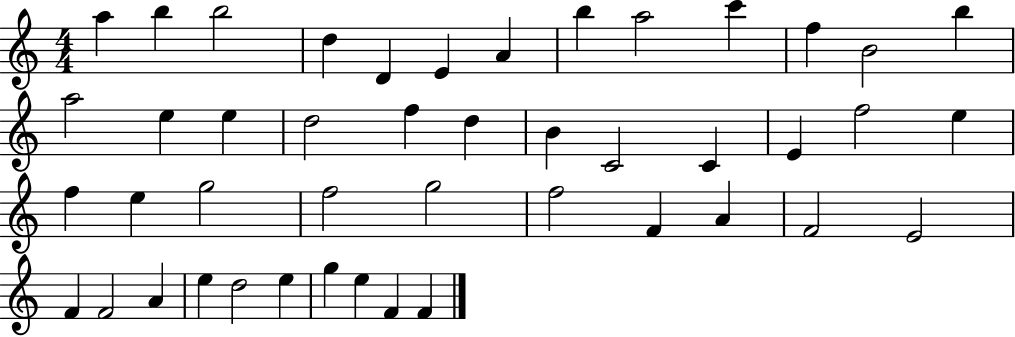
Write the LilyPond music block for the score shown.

{
  \clef treble
  \numericTimeSignature
  \time 4/4
  \key c \major
  a''4 b''4 b''2 | d''4 d'4 e'4 a'4 | b''4 a''2 c'''4 | f''4 b'2 b''4 | \break a''2 e''4 e''4 | d''2 f''4 d''4 | b'4 c'2 c'4 | e'4 f''2 e''4 | \break f''4 e''4 g''2 | f''2 g''2 | f''2 f'4 a'4 | f'2 e'2 | \break f'4 f'2 a'4 | e''4 d''2 e''4 | g''4 e''4 f'4 f'4 | \bar "|."
}